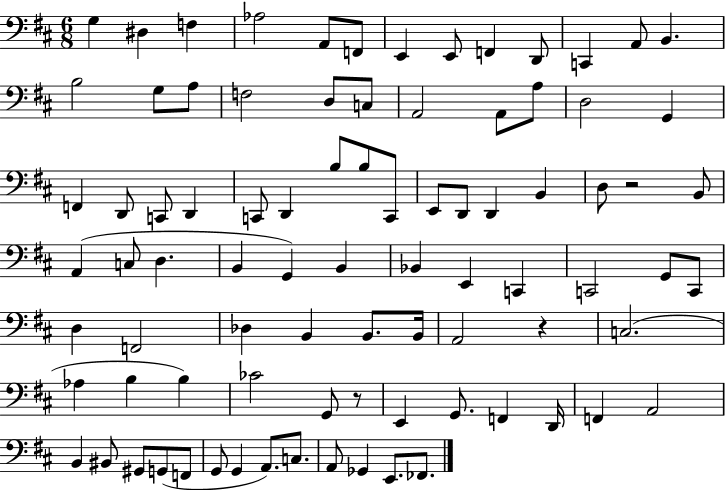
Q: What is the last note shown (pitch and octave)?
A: Fb2